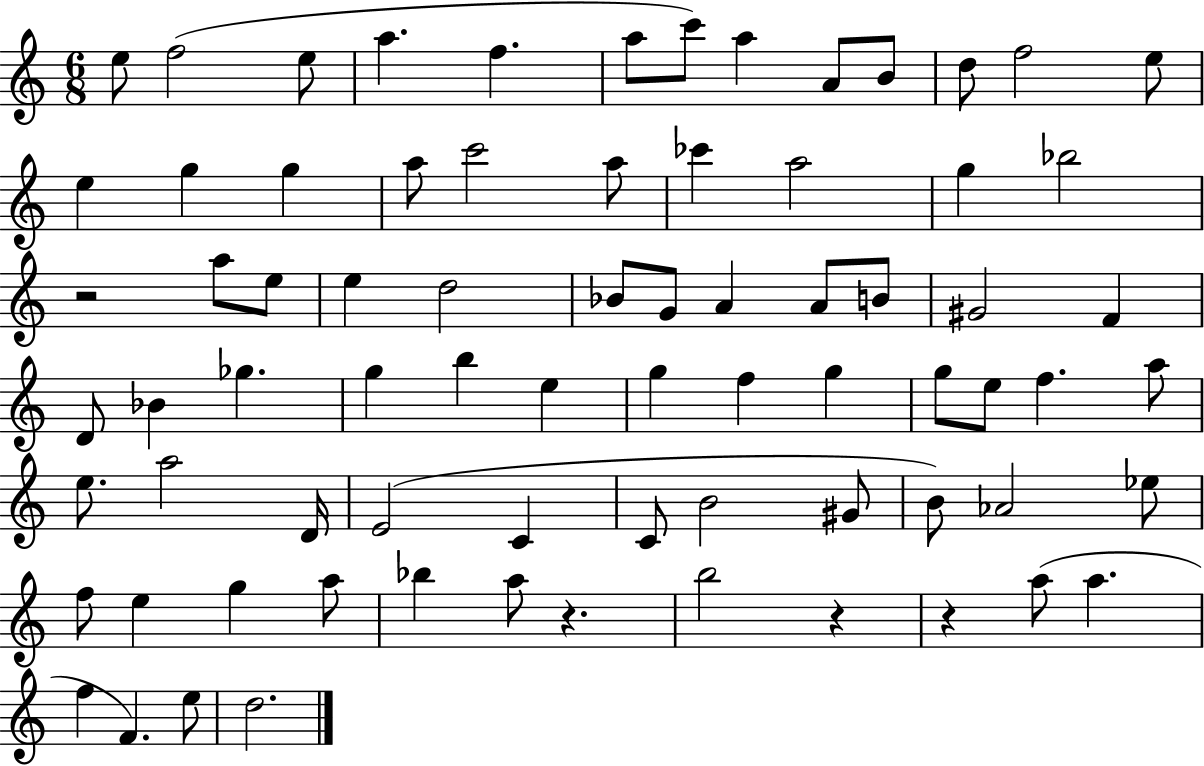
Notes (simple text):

E5/e F5/h E5/e A5/q. F5/q. A5/e C6/e A5/q A4/e B4/e D5/e F5/h E5/e E5/q G5/q G5/q A5/e C6/h A5/e Cb6/q A5/h G5/q Bb5/h R/h A5/e E5/e E5/q D5/h Bb4/e G4/e A4/q A4/e B4/e G#4/h F4/q D4/e Bb4/q Gb5/q. G5/q B5/q E5/q G5/q F5/q G5/q G5/e E5/e F5/q. A5/e E5/e. A5/h D4/s E4/h C4/q C4/e B4/h G#4/e B4/e Ab4/h Eb5/e F5/e E5/q G5/q A5/e Bb5/q A5/e R/q. B5/h R/q R/q A5/e A5/q. F5/q F4/q. E5/e D5/h.